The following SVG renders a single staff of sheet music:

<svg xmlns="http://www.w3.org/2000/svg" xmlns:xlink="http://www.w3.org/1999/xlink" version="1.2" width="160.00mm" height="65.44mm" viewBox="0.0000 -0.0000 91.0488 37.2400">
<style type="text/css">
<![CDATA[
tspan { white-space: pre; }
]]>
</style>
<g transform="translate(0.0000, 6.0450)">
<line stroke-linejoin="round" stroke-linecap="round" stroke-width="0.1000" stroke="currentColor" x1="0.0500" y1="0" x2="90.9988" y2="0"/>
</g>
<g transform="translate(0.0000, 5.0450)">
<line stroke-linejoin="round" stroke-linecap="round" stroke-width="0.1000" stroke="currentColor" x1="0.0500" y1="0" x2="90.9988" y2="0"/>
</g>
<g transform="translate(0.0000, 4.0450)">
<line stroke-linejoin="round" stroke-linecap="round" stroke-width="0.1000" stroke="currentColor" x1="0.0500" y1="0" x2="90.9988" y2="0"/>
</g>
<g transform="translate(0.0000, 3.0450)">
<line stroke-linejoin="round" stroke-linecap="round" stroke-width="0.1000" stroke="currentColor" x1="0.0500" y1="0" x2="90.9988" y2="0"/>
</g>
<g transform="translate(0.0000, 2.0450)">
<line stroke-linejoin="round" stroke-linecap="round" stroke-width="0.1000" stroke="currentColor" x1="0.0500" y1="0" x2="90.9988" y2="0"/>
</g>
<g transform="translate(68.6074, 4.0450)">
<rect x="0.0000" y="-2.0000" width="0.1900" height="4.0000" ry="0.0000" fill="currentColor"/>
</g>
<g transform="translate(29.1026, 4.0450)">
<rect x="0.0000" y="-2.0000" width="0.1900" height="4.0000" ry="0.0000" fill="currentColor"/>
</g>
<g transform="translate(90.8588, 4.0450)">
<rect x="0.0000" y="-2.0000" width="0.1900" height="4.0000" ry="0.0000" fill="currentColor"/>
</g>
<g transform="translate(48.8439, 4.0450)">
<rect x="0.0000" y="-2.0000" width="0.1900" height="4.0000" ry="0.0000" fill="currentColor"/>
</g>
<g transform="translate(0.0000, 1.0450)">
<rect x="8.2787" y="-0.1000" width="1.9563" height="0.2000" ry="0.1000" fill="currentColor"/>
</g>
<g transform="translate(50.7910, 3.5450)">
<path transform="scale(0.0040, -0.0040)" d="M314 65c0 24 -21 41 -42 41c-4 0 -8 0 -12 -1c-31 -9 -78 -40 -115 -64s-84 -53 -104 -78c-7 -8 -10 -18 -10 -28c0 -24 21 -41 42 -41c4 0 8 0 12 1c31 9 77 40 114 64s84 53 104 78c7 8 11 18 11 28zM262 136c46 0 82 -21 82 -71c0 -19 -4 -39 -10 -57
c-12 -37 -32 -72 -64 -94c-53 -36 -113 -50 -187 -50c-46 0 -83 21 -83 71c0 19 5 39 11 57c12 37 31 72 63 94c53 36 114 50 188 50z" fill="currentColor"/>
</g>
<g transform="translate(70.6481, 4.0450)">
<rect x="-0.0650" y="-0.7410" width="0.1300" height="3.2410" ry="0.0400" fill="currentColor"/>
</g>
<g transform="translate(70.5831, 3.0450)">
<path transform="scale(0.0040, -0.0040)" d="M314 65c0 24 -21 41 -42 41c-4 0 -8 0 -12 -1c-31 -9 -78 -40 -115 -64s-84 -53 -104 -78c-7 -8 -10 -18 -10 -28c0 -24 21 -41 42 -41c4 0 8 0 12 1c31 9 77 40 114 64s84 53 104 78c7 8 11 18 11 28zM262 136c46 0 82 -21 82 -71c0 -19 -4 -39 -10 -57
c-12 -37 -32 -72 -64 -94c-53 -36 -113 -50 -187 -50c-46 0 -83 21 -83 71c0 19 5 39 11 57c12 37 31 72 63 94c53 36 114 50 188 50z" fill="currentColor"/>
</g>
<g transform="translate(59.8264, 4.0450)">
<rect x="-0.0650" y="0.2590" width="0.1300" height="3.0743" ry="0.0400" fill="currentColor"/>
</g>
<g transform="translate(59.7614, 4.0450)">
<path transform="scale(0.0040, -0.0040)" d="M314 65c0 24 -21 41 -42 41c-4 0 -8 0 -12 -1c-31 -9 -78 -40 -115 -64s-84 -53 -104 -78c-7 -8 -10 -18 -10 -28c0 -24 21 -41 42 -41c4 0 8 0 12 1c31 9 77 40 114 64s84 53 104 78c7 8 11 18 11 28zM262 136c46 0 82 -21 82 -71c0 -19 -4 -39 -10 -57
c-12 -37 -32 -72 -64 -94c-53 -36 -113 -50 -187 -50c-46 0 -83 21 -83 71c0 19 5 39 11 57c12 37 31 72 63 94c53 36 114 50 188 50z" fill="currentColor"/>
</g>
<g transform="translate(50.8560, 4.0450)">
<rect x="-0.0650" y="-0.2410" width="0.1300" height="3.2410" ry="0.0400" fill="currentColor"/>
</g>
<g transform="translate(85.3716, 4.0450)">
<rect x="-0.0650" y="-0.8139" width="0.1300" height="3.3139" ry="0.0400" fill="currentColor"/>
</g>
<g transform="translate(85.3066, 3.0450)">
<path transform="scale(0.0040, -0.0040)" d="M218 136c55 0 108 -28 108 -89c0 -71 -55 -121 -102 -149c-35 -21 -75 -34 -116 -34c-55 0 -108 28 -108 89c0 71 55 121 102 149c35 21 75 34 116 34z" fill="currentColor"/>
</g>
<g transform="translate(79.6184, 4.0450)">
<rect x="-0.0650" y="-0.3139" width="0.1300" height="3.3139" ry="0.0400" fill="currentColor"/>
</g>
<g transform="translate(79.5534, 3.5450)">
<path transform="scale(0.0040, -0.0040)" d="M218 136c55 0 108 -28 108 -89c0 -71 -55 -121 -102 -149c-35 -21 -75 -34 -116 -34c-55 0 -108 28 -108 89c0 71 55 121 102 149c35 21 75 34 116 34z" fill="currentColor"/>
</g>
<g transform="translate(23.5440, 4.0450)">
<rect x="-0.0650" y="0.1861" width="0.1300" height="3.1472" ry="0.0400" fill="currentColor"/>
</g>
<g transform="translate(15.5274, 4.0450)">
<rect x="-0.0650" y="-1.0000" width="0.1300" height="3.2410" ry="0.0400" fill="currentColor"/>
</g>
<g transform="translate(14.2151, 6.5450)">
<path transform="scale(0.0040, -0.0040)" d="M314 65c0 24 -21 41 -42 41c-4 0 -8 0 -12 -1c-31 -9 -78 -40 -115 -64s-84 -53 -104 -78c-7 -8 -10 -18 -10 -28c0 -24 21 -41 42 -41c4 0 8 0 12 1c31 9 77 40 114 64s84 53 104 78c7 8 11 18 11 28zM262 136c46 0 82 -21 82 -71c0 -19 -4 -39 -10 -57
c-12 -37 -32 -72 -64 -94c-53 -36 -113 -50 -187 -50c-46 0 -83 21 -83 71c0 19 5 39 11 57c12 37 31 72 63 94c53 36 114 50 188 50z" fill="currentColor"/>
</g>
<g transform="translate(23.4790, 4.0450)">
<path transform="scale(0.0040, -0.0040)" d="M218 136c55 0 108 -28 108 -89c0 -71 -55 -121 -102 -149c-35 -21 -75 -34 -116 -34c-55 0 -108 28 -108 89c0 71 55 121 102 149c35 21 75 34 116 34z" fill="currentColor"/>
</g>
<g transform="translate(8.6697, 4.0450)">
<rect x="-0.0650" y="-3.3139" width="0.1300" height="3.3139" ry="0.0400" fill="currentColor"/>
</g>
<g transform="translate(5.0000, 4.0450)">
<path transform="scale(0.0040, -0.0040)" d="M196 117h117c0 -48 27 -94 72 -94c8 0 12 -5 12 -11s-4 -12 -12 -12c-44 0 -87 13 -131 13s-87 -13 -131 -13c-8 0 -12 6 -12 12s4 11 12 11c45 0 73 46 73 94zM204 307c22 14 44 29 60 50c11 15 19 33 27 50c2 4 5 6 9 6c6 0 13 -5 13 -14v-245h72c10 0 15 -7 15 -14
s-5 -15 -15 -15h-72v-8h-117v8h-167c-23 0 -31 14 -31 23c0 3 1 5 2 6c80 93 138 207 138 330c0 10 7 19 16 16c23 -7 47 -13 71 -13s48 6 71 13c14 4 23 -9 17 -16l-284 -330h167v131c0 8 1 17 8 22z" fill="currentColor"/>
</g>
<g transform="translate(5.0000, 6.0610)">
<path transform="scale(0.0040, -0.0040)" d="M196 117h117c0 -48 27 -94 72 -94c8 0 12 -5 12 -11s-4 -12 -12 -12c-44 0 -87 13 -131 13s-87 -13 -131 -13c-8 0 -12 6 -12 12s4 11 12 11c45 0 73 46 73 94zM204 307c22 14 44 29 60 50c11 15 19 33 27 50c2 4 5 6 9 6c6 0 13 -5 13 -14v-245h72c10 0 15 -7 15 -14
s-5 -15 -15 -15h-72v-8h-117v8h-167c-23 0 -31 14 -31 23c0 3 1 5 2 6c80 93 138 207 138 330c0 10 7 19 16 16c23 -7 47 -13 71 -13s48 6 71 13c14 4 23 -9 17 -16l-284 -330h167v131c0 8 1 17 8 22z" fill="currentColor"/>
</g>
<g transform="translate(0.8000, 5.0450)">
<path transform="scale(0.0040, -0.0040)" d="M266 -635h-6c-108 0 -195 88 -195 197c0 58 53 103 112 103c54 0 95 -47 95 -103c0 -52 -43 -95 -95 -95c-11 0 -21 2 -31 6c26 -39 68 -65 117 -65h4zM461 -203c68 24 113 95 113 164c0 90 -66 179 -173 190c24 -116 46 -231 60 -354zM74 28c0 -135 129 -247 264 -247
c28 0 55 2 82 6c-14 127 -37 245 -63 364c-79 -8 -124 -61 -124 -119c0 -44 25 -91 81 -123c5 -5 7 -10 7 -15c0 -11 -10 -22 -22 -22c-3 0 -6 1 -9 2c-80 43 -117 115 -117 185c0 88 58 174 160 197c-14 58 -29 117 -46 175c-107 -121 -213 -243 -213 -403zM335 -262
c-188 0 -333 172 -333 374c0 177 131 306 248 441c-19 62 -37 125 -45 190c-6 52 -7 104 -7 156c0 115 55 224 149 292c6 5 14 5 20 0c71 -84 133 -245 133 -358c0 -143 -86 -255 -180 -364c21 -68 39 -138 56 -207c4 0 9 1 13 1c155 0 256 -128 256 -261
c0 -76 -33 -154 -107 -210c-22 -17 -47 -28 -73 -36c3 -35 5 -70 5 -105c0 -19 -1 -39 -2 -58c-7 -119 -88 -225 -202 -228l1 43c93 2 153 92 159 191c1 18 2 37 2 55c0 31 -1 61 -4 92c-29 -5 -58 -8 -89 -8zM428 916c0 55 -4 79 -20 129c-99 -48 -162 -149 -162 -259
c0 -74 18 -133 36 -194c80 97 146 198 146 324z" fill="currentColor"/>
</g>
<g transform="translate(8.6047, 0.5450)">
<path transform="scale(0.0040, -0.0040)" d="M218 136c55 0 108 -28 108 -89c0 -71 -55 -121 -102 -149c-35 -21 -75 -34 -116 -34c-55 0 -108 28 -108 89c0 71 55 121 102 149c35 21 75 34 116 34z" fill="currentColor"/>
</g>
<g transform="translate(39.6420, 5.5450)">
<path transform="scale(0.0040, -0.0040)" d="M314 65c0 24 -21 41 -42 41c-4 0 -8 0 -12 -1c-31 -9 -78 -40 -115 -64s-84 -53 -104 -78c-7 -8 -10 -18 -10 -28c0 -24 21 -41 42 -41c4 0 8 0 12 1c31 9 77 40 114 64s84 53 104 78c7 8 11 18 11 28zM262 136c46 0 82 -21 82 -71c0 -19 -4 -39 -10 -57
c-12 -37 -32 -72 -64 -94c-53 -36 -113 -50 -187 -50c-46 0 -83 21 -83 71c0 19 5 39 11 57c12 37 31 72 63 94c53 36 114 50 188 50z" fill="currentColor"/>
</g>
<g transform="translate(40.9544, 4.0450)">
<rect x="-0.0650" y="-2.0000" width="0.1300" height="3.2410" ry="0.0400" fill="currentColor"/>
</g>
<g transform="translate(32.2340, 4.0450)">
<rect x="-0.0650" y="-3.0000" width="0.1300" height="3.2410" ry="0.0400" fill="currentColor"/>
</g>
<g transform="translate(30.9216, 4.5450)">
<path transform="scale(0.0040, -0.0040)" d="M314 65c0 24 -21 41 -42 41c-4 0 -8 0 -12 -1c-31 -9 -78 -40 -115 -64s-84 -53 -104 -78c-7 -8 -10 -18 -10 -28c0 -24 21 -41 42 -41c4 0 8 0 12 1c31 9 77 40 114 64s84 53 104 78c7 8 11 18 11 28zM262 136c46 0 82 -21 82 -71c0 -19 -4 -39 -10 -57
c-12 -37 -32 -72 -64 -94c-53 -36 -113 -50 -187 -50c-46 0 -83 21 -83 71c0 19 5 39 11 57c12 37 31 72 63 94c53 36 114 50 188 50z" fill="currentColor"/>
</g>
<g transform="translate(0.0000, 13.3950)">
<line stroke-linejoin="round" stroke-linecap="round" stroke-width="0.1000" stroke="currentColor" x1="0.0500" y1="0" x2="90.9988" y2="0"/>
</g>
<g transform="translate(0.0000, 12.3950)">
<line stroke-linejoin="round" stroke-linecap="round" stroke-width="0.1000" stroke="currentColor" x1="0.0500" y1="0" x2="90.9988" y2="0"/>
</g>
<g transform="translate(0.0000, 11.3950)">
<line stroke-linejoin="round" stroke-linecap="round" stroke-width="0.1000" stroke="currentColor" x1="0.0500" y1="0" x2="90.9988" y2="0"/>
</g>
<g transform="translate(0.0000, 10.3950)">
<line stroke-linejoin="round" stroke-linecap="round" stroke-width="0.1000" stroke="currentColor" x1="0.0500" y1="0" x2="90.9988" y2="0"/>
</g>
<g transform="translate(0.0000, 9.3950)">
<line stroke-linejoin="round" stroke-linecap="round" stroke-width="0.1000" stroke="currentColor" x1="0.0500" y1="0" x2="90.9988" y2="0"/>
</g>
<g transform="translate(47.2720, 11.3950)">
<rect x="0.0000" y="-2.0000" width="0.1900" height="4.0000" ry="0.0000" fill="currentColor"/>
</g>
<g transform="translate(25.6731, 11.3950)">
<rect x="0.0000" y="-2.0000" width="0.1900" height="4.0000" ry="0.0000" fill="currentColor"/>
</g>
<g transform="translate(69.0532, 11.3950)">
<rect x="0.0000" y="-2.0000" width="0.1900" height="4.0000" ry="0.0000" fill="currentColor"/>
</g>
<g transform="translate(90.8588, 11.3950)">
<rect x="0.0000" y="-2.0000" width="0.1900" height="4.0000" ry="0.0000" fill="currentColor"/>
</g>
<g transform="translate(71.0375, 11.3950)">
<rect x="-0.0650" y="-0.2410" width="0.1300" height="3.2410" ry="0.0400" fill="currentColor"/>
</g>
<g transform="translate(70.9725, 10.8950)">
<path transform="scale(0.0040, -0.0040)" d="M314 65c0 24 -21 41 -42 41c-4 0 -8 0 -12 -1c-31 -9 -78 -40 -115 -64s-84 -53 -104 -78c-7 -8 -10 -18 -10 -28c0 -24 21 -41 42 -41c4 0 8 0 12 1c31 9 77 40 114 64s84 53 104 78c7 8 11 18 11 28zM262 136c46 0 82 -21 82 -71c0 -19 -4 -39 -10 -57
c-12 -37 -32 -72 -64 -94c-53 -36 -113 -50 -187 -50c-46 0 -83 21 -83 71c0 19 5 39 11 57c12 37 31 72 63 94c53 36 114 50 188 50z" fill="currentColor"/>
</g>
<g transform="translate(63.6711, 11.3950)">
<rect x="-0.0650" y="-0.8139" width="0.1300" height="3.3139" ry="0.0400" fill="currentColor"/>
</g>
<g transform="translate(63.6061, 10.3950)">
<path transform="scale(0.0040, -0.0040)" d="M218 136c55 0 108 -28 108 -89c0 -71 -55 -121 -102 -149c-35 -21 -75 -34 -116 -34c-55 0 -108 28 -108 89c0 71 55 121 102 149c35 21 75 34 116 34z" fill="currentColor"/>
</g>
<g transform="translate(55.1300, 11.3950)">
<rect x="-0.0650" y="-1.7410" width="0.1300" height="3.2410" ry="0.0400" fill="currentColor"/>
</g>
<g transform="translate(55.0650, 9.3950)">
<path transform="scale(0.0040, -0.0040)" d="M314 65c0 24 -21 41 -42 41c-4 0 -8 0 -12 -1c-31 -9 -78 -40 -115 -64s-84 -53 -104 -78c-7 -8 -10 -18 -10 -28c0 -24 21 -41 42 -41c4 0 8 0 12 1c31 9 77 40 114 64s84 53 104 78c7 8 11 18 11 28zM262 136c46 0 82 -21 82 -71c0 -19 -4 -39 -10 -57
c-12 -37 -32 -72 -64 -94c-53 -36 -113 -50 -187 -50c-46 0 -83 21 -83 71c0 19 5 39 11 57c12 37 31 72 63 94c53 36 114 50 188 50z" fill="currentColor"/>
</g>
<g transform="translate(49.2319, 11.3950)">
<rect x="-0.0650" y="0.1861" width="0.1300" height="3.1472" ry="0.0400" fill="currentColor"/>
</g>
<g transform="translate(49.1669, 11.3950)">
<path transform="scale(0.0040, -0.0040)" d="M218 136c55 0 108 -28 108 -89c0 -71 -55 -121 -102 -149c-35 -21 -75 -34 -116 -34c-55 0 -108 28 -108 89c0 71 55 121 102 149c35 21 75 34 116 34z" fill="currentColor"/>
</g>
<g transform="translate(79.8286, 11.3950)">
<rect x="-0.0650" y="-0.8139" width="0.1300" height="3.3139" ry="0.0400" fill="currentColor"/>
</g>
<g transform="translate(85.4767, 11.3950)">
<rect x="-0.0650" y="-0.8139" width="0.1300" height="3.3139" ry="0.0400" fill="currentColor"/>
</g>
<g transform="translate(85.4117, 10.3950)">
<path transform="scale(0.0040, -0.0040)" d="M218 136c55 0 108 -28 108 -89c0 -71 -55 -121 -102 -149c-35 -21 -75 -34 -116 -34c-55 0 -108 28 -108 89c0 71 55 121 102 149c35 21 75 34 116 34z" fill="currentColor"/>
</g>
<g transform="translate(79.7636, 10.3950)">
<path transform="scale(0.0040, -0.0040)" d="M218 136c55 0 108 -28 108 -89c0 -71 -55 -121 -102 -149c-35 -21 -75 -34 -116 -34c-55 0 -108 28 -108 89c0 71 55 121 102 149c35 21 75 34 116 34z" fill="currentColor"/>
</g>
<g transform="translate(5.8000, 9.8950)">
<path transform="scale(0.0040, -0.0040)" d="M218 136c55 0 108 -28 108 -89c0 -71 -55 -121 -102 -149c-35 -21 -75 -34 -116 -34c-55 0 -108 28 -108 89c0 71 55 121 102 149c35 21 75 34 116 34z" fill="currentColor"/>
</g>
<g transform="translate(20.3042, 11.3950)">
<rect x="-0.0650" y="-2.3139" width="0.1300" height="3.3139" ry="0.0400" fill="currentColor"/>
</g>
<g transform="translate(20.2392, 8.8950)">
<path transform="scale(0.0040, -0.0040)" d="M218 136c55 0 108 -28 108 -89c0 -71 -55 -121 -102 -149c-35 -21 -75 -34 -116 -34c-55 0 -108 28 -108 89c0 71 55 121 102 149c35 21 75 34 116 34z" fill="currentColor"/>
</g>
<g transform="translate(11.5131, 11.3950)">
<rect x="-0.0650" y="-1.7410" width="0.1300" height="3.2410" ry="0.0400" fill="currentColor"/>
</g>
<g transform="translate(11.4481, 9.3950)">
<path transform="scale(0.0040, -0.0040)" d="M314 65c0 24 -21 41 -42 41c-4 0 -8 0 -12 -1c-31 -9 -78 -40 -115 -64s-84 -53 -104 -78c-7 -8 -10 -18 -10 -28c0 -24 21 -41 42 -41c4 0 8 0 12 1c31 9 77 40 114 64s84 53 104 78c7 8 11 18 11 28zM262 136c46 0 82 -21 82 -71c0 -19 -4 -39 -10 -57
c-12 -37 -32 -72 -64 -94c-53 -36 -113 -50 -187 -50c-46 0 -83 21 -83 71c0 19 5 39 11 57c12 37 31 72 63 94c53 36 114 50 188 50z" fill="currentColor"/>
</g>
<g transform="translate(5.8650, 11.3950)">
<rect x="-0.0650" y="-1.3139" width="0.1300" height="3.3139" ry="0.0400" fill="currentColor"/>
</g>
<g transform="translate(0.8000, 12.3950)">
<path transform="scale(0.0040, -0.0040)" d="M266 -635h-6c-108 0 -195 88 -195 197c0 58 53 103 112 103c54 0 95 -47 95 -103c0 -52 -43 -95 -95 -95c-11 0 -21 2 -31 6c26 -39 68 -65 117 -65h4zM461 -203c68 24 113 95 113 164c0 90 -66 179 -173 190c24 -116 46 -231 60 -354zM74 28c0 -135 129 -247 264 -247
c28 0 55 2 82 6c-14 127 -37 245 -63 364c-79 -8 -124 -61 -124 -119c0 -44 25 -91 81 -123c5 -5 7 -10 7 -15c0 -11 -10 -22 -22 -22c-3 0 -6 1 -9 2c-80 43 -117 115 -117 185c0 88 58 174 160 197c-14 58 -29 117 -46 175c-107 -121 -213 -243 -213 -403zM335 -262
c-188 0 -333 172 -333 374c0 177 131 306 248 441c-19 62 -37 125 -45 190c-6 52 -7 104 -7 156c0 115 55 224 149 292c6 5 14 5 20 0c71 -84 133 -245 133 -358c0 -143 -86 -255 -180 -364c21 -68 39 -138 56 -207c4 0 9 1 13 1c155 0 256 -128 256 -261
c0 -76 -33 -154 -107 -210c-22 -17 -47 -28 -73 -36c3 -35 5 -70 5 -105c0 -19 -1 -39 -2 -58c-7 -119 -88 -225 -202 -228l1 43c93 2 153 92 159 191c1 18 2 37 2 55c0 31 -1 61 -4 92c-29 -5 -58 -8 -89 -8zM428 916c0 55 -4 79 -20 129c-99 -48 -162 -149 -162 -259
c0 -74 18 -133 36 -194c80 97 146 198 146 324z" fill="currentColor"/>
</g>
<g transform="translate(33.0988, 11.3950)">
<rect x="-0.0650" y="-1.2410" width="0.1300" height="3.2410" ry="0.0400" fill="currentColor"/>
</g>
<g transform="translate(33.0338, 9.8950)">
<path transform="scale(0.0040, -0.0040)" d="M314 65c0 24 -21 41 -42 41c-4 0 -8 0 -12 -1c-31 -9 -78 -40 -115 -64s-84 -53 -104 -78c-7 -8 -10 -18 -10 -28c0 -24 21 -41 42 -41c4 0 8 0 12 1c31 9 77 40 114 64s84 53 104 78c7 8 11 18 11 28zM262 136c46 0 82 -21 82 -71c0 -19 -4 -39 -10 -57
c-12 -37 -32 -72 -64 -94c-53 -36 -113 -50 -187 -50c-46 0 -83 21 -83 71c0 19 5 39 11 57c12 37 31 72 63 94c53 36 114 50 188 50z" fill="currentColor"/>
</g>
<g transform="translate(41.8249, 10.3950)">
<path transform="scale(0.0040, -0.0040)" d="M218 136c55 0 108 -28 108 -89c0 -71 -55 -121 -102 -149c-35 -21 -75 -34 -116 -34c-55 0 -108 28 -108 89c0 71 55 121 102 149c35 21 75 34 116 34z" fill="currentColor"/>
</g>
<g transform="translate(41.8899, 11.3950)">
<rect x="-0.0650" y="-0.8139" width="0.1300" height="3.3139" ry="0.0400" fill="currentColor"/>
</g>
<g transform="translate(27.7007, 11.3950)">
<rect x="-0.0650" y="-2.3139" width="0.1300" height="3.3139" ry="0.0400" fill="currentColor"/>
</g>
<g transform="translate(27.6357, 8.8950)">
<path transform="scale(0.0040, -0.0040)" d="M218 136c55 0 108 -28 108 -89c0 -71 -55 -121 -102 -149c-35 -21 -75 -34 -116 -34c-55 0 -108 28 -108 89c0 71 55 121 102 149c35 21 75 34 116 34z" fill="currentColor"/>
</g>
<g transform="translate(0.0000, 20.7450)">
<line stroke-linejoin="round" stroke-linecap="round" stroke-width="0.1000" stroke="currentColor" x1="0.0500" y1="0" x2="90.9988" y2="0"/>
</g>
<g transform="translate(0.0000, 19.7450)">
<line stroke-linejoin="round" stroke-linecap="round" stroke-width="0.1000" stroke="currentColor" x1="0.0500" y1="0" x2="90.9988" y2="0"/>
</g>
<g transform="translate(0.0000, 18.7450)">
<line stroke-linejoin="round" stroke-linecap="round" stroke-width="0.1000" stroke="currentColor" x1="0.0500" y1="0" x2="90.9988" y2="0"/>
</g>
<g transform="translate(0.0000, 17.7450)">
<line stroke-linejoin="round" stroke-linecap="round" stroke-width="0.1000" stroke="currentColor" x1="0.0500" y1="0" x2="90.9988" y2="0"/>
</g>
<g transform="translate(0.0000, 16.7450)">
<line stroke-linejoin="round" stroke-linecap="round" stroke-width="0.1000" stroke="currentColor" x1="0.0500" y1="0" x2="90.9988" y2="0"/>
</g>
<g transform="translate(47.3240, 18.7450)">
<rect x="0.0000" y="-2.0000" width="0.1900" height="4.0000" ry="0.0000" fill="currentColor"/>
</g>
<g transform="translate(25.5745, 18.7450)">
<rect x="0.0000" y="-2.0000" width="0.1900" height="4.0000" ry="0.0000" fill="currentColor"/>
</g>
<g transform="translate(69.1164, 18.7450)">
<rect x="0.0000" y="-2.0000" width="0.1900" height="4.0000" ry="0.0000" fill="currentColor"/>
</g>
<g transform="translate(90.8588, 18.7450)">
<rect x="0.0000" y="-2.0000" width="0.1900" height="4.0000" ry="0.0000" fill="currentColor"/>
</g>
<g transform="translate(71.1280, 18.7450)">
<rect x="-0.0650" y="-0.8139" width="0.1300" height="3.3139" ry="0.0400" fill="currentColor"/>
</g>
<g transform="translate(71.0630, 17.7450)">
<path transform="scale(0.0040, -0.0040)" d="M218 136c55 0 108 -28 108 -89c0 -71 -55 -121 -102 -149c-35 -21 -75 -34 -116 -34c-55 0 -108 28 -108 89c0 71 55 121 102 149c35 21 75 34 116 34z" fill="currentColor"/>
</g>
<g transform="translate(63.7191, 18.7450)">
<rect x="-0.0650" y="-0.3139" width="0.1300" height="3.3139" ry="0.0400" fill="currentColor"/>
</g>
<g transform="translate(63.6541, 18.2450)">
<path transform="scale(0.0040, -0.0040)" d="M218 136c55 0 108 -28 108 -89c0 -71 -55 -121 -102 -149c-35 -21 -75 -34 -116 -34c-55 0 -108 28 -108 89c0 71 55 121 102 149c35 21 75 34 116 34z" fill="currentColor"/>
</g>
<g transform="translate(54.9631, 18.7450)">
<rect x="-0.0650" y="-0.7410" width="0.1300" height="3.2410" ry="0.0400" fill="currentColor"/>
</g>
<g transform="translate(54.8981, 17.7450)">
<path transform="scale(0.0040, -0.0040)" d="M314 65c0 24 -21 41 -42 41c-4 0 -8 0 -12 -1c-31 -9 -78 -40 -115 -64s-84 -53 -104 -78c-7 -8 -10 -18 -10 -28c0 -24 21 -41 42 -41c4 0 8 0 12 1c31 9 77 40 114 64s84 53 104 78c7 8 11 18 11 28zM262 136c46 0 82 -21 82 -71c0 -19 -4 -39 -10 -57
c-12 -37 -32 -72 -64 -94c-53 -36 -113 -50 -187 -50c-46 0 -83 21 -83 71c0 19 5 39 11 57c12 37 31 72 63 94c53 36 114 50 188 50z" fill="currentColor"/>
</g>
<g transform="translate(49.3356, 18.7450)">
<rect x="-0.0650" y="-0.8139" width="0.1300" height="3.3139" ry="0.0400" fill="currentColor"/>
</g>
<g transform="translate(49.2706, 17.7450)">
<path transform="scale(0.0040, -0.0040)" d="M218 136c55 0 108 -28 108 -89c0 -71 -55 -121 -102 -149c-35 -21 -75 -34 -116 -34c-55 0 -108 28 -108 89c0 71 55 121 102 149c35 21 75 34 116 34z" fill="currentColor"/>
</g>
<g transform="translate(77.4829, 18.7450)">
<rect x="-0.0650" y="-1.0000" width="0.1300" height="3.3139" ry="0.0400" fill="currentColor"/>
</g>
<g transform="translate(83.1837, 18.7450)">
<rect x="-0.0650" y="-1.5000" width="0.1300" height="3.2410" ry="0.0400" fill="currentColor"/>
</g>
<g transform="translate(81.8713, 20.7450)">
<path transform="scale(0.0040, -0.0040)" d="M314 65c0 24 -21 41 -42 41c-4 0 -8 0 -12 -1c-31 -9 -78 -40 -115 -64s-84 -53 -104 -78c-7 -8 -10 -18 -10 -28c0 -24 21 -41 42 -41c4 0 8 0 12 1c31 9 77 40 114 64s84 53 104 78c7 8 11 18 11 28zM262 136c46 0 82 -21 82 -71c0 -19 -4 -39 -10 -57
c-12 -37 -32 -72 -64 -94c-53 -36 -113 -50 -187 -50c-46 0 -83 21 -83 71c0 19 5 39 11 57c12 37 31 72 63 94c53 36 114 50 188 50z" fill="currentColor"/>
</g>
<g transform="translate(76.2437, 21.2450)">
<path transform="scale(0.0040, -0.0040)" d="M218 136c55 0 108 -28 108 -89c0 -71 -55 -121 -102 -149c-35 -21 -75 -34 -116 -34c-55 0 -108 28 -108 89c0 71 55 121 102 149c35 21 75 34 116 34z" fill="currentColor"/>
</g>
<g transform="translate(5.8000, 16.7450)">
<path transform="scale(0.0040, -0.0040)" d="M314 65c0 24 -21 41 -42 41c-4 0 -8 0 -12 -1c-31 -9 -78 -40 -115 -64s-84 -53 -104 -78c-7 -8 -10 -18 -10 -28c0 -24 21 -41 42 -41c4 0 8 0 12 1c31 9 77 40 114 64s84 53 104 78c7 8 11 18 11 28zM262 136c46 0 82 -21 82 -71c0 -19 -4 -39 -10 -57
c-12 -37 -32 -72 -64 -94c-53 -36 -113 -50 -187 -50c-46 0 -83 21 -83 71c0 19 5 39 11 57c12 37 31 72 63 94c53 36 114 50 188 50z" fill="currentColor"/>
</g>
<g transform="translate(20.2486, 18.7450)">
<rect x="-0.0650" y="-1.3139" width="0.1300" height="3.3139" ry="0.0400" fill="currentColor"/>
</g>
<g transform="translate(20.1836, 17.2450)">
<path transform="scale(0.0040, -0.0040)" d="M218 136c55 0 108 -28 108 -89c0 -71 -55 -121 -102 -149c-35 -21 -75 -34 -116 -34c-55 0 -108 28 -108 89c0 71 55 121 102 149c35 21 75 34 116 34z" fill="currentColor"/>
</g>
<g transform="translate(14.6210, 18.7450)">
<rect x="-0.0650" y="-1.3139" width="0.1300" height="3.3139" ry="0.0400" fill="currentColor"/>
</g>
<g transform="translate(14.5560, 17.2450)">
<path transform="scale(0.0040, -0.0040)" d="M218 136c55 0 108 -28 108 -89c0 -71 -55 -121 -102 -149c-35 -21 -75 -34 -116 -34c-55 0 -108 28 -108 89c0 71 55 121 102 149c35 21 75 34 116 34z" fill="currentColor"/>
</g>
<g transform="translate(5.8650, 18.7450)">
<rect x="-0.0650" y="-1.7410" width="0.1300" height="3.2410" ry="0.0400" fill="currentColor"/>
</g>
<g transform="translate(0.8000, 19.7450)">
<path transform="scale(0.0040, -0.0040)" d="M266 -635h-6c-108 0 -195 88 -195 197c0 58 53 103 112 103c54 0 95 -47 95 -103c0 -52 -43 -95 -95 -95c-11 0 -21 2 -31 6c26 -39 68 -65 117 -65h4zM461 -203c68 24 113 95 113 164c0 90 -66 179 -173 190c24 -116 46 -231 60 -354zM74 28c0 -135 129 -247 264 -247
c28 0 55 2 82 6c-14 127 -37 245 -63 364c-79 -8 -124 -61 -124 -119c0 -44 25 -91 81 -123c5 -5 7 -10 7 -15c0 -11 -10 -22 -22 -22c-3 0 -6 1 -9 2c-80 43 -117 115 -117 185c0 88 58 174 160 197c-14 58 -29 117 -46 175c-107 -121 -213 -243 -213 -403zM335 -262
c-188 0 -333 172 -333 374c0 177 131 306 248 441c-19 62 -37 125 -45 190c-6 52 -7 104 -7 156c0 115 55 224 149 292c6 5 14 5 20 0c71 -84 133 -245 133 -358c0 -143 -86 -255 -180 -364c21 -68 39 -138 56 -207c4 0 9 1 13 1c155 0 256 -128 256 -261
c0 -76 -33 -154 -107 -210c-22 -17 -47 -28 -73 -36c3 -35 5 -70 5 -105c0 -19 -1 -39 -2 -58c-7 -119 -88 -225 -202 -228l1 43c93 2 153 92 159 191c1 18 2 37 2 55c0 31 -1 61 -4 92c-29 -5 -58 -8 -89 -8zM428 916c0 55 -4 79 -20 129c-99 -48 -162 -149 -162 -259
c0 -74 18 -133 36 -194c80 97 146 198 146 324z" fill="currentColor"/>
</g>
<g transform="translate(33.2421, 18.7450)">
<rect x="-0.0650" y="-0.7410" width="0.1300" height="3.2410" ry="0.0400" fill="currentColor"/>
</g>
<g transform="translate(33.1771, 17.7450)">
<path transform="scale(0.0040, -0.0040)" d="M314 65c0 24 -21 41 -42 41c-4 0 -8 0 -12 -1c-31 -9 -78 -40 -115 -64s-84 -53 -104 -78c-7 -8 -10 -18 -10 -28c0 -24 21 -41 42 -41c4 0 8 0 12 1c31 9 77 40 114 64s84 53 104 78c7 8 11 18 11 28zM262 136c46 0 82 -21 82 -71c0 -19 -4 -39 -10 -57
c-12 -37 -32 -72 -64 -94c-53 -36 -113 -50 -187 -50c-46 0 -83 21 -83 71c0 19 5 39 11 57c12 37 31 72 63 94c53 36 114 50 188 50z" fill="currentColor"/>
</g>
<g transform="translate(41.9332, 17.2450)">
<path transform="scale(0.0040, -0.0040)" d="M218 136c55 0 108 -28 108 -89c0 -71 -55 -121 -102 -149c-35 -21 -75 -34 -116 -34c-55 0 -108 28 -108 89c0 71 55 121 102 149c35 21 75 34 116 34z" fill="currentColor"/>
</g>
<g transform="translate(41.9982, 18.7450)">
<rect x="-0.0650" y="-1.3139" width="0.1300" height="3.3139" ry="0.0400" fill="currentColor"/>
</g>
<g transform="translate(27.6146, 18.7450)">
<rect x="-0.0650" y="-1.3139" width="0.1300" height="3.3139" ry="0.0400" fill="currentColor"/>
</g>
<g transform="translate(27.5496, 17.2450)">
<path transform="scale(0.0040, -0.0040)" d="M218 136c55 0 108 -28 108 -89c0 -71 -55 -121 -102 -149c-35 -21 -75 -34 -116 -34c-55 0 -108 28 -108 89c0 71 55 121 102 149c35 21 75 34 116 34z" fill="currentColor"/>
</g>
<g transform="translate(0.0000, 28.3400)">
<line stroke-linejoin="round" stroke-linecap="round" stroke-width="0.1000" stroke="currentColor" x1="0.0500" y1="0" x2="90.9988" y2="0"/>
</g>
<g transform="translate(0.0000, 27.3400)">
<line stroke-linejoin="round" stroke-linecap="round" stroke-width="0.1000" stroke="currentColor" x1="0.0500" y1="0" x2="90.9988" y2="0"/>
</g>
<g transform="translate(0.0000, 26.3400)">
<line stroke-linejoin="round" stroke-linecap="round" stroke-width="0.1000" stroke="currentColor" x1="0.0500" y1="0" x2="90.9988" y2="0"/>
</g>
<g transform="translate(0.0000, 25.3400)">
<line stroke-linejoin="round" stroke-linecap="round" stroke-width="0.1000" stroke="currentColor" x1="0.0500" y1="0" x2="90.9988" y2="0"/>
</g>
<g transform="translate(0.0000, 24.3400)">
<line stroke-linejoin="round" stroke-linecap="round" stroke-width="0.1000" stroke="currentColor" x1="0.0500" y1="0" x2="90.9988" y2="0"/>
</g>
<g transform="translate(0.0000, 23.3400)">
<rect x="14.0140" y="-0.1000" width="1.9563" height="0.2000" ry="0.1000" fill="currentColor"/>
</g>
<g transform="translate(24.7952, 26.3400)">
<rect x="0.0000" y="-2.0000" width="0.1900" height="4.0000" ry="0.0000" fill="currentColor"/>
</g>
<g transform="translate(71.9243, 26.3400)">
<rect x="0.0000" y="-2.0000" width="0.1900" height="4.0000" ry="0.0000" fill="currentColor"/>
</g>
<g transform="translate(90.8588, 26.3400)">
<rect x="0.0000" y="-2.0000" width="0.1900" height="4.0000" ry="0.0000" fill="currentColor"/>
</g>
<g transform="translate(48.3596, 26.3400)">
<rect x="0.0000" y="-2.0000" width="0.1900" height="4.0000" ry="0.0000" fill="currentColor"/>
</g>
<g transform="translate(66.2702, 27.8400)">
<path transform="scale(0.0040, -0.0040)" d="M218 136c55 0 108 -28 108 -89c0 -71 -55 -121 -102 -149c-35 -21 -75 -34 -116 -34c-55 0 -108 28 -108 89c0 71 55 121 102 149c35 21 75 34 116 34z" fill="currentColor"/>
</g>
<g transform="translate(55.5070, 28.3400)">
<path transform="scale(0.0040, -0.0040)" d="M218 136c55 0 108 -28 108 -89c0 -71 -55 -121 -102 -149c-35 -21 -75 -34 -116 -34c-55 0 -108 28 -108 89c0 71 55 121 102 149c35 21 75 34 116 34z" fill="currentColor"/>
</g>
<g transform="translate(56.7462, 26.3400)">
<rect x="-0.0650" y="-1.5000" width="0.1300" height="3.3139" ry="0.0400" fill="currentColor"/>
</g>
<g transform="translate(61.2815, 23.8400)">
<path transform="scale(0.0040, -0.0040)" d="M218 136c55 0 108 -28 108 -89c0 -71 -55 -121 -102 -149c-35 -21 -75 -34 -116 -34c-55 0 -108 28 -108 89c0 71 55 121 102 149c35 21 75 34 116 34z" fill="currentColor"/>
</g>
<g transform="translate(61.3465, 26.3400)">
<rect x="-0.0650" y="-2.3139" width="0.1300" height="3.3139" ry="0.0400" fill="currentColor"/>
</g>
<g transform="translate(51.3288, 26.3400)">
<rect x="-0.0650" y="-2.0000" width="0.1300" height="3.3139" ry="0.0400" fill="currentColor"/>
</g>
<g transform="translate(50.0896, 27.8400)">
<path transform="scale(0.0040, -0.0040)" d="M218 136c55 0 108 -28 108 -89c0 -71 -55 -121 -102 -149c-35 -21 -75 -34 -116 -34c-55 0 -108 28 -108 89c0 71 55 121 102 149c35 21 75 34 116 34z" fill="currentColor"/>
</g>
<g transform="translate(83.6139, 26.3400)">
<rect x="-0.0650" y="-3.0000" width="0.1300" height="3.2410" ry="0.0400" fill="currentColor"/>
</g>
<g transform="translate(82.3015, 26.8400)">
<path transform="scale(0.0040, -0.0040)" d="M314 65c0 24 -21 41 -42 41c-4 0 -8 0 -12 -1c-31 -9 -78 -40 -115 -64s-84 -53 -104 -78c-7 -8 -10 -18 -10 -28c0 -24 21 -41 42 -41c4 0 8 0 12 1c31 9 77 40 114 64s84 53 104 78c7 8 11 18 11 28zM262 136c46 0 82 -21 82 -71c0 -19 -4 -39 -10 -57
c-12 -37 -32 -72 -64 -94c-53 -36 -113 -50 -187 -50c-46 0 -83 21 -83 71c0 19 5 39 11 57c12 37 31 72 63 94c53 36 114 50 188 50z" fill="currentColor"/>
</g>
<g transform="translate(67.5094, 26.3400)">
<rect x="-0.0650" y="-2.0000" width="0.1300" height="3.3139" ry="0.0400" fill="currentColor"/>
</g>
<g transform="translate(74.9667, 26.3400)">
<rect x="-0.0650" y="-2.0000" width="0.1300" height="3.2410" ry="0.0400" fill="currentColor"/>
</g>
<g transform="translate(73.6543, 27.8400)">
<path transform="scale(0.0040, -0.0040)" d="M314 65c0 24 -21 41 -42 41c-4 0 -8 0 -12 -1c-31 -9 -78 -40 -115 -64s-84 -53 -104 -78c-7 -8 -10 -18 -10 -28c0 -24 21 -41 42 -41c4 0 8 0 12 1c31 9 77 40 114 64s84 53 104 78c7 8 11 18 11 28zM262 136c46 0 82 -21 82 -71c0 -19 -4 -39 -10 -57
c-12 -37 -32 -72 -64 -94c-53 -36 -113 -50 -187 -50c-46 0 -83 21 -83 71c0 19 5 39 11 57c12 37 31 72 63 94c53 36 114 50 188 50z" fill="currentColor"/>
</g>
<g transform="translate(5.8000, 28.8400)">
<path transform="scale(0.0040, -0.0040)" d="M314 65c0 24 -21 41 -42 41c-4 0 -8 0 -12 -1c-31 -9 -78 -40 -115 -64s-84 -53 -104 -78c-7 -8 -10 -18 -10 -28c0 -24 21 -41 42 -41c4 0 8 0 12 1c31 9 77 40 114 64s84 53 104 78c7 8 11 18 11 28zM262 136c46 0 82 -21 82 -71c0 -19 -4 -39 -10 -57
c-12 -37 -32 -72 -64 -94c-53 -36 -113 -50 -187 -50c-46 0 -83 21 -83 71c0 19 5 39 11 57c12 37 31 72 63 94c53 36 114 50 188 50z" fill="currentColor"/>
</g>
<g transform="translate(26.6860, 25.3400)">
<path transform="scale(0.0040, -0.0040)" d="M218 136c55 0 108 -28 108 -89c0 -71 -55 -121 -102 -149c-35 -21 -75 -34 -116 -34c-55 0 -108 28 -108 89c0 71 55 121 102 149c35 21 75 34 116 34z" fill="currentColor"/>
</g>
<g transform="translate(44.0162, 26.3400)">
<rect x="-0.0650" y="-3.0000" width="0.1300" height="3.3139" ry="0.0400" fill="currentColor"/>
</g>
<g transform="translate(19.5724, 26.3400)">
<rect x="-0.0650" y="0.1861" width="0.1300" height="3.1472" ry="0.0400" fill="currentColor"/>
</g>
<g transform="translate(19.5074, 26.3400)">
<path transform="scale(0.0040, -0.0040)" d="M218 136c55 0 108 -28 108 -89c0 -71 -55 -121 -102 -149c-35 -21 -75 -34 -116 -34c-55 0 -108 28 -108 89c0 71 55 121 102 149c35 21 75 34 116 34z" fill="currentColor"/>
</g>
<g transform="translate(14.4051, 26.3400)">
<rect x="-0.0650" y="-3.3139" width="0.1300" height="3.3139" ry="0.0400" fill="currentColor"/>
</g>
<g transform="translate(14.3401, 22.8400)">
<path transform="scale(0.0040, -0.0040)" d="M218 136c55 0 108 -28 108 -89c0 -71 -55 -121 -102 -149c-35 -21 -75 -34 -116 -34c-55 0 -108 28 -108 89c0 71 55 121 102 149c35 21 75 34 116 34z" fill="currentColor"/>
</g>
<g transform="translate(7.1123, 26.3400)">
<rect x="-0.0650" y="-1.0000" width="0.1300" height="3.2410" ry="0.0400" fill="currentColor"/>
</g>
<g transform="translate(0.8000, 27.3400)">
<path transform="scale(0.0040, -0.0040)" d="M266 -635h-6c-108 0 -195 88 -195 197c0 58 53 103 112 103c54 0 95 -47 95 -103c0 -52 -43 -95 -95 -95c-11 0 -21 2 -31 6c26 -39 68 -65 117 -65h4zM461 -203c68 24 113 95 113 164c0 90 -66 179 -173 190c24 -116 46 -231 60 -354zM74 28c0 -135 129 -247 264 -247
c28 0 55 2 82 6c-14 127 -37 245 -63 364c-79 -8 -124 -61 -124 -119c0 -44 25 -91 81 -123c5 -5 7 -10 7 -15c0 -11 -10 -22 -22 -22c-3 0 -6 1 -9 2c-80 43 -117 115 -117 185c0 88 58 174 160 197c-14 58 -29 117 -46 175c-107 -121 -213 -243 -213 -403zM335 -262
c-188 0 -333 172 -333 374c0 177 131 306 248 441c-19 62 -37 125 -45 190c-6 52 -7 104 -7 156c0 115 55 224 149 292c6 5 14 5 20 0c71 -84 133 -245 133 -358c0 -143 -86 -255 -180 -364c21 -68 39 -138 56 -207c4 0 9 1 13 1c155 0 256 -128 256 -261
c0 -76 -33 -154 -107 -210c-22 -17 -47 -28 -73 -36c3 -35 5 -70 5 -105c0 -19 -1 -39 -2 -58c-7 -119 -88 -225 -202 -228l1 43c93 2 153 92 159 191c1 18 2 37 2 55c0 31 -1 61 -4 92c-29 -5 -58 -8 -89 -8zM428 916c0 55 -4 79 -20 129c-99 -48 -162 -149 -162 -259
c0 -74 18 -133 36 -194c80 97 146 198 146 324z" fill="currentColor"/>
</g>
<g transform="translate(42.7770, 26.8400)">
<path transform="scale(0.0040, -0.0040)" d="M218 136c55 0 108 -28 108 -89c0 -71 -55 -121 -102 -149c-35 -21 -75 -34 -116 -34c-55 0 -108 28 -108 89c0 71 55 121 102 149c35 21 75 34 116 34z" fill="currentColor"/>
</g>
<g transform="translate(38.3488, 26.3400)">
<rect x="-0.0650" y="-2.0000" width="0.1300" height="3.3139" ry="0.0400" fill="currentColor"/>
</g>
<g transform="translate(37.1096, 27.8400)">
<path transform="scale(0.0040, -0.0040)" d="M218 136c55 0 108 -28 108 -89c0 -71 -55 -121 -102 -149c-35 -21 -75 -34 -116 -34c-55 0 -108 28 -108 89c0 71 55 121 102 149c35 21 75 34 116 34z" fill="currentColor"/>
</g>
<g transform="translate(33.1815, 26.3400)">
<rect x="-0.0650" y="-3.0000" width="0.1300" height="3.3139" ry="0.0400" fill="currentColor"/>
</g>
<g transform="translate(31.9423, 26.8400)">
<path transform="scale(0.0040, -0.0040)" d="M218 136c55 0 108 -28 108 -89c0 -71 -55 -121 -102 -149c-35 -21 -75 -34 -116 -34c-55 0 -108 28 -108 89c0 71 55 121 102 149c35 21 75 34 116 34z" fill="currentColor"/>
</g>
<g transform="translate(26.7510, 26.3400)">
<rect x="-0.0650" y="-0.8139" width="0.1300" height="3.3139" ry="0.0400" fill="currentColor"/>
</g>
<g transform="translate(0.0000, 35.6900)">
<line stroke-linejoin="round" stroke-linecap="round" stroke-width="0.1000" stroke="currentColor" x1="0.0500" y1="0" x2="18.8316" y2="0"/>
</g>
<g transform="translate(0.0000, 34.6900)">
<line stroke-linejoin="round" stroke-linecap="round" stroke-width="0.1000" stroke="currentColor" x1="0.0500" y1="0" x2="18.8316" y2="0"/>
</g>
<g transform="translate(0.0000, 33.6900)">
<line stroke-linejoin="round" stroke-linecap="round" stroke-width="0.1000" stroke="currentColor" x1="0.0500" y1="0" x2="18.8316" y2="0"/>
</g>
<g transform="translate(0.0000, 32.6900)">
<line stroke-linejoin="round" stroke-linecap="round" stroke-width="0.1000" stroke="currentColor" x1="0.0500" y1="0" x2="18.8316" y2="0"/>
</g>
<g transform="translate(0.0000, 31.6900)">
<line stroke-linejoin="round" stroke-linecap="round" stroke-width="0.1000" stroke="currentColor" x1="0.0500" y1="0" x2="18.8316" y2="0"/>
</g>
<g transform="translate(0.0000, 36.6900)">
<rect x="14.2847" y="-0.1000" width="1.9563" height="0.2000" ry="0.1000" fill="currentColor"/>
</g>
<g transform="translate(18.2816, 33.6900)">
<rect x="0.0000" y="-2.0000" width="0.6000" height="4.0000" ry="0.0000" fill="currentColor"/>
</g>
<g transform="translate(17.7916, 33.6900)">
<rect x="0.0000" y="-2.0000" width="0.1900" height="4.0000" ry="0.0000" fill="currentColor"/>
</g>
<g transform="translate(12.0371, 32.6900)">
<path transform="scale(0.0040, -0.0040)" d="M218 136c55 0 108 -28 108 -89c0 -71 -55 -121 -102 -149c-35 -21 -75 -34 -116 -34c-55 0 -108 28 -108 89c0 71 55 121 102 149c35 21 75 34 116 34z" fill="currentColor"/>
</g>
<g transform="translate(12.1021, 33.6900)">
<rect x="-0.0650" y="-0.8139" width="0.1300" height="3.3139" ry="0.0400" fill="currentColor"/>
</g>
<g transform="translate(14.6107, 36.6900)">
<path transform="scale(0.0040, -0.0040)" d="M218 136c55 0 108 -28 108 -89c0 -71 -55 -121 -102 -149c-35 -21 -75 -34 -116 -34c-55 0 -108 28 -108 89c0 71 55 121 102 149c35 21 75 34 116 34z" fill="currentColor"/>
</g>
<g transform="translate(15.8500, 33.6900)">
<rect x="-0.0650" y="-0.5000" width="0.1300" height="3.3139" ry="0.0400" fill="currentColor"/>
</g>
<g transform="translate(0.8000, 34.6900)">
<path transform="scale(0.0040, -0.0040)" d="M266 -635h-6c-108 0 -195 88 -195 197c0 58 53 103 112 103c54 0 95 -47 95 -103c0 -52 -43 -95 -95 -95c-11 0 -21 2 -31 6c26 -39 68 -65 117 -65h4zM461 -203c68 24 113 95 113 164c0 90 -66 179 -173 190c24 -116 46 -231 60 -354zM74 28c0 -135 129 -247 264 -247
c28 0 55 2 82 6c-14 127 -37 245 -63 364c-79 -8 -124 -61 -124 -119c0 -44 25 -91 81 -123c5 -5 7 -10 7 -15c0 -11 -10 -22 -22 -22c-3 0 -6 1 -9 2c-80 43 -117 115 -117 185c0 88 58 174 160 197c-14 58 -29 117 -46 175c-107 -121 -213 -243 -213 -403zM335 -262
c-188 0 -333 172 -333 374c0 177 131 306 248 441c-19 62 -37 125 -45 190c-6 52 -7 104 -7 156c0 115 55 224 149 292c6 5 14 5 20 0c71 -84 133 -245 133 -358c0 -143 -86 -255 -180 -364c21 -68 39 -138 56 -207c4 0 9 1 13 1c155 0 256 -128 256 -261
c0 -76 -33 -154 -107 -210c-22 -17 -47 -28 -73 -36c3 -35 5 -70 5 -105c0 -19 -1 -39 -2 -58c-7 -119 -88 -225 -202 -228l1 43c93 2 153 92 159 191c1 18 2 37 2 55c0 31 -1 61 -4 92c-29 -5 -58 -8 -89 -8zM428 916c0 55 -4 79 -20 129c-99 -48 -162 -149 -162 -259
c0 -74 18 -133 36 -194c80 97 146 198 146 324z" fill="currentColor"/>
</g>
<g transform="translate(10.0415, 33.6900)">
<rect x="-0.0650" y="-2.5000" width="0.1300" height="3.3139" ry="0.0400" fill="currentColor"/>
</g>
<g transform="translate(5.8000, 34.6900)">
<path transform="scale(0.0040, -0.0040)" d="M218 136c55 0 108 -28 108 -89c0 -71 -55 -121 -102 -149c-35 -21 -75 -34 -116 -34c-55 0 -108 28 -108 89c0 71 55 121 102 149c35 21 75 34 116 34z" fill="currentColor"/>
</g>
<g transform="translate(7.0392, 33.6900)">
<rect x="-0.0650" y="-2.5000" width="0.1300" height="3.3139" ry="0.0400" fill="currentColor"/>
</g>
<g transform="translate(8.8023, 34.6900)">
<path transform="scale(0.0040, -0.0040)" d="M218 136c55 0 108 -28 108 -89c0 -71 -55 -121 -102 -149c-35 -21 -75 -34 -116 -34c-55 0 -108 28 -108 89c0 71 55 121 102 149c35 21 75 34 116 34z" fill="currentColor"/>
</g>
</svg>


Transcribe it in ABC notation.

X:1
T:
M:4/4
L:1/8
K:C
b2 D4 B2 | A4 F4 | c4 B4 | d4 c2 d2 |
e2 f4 g2 | g2 e4 d2 | B2 f4 d2 | c4 d2 d2 |
f4 e2 e2 | e2 d4 e2 | d2 d4 c2 | d2 D2 E4 |
D4 b2 B2 | d2 A2 F2 A2 | F2 E2 g2 F2 | F4 A4 |
G2 G2 d2 C2 |]